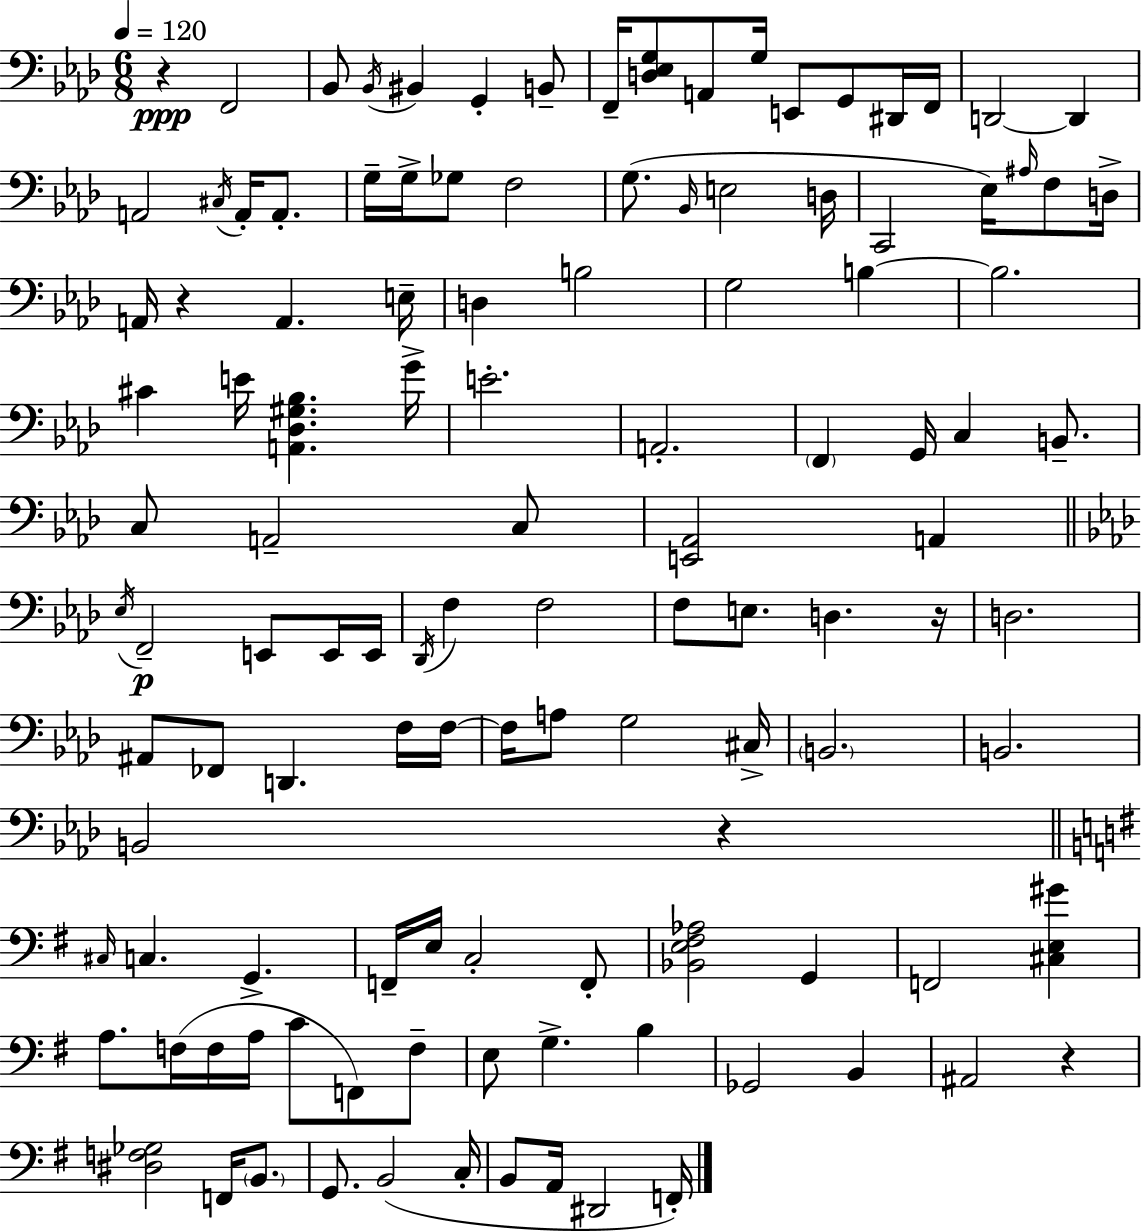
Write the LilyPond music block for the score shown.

{
  \clef bass
  \numericTimeSignature
  \time 6/8
  \key f \minor
  \tempo 4 = 120
  r4\ppp f,2 | bes,8 \acciaccatura { bes,16 } bis,4 g,4-. b,8-- | f,16-- <d ees g>8 a,8 g16 e,8 g,8 dis,16 f,16 | d,2~ d,4 | \break a,2 \acciaccatura { cis16 } a,16-. a,8.-. | g16-- g16-> ges8 f2 | g8.( \grace { bes,16 } e2 d16 | c,2 ees16) \grace { ais16 } f8 d16-> | \break a,16 r4 a,4. e16-- | d4 b2 | g2 b4~ | b2. | \break cis'4 e'16 <a, des gis bes>4. g'16-> | e'2.-. | a,2.-. | \parenthesize f,4 g,16 c4 b,8.-- | \break c8 a,2-- c8 | <e, aes,>2 a,4 | \bar "||" \break \key aes \major \acciaccatura { ees16 } f,2--\p e,8 e,16 e,16 | \acciaccatura { des,16 } f4 f2 | f8 e8. d4. r16 | d2. | \break ais,8 fes,8 d,4. f16 f16~ | f16 a8 g2 cis16-> | \parenthesize b,2. | b,2. | \break b,2 r4 | \bar "||" \break \key e \minor \grace { cis16 } c4. g,4.-> | f,16-- e16 c2-. f,8-. | <bes, e fis aes>2 g,4 | f,2 <cis e gis'>4 | \break a8. f16( f16 a16 c'8 f,8) f8-- | e8 g4.-> b4 | ges,2 b,4 | ais,2 r4 | \break <dis f ges>2 f,16 \parenthesize b,8. | g,8. b,2( c16-. | b,8 a,16 dis,2 f,16-.) | \bar "|."
}